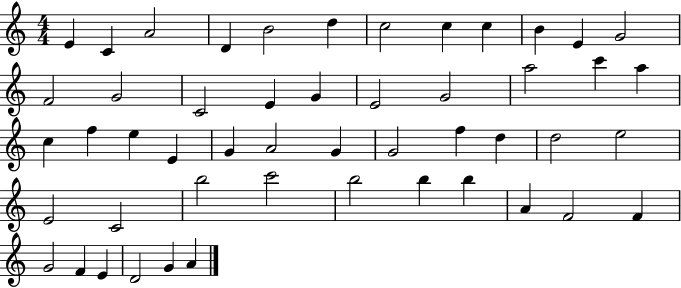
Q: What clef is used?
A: treble